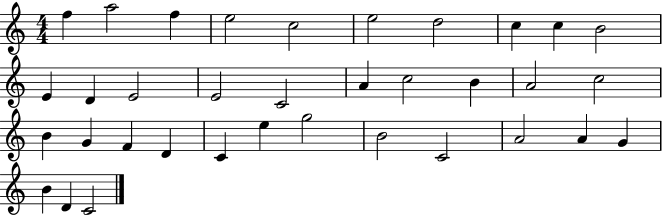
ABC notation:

X:1
T:
M:4/4
L:1/8
K:C
f2 a4 f2 | e4 c4 | e4 d4 | c2 c2 B4 |
E2 D2 E4 | E4 C4 | A2 c4 B2 | A4 c4 |
B2 G2 F2 D2 | C2 e2 g4 | B4 C4 | A4 A2 G2 |
B2 D2 C4 |]